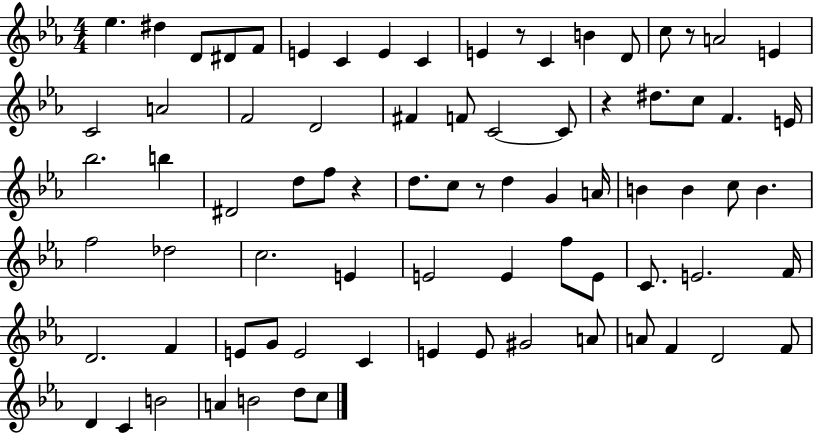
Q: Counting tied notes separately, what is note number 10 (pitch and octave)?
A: E4